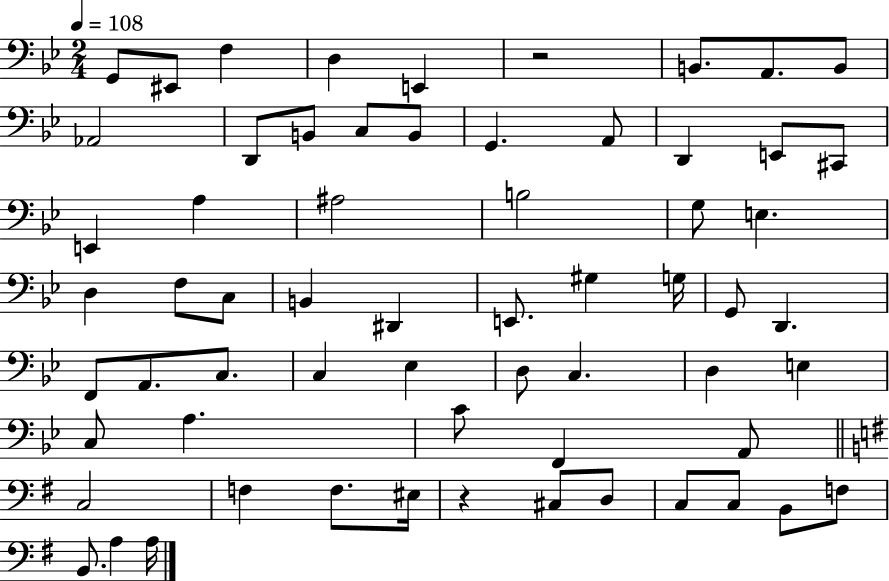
{
  \clef bass
  \numericTimeSignature
  \time 2/4
  \key bes \major
  \tempo 4 = 108
  g,8 eis,8 f4 | d4 e,4 | r2 | b,8. a,8. b,8 | \break aes,2 | d,8 b,8 c8 b,8 | g,4. a,8 | d,4 e,8 cis,8 | \break e,4 a4 | ais2 | b2 | g8 e4. | \break d4 f8 c8 | b,4 dis,4 | e,8. gis4 g16 | g,8 d,4. | \break f,8 a,8. c8. | c4 ees4 | d8 c4. | d4 e4 | \break c8 a4. | c'8 f,4 a,8 | \bar "||" \break \key g \major c2 | f4 f8. eis16 | r4 cis8 d8 | c8 c8 b,8 f8 | \break b,8. a4 a16 | \bar "|."
}